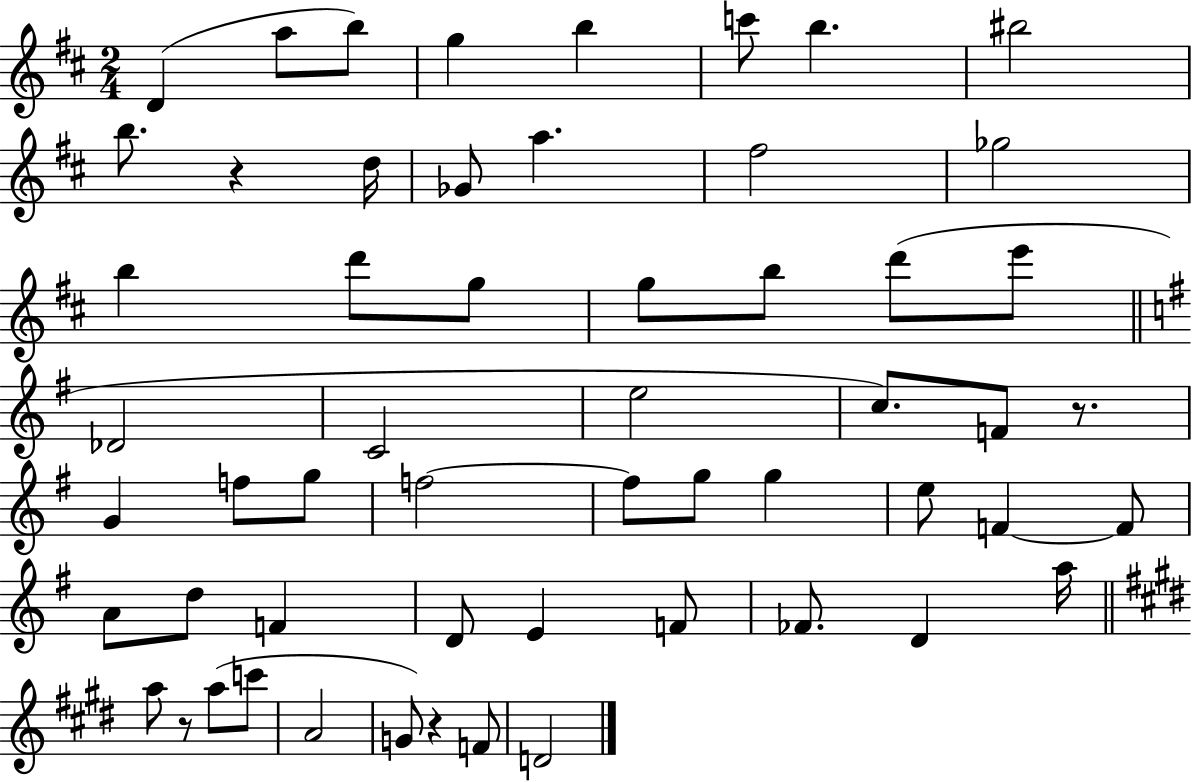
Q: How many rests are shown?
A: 4